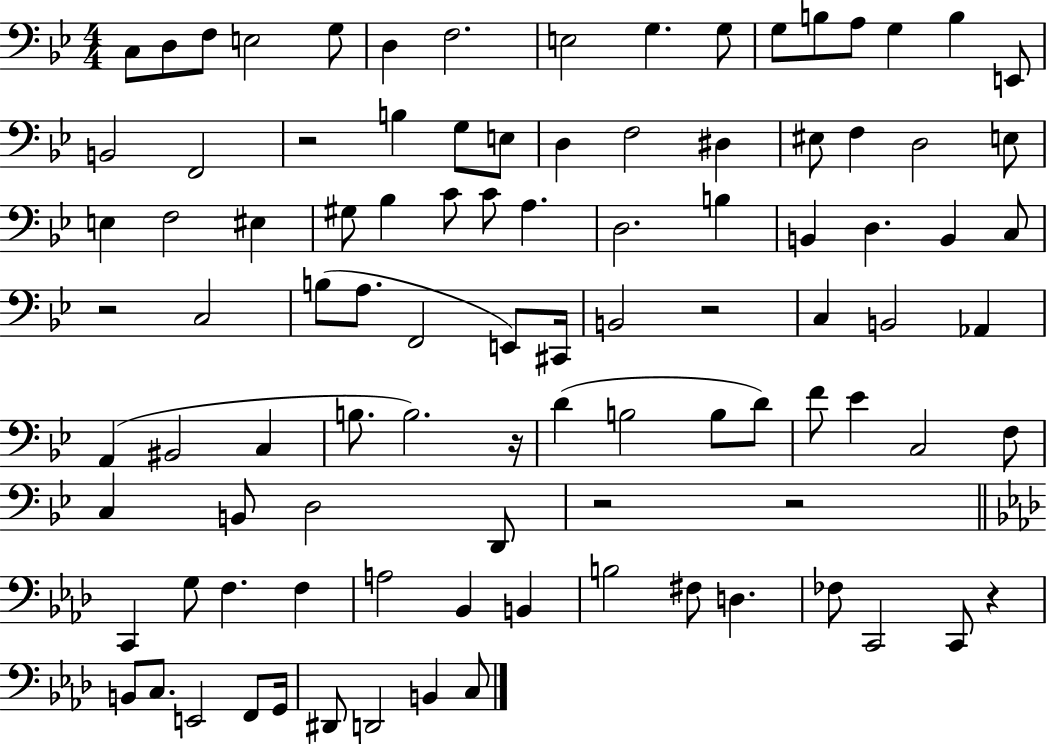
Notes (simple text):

C3/e D3/e F3/e E3/h G3/e D3/q F3/h. E3/h G3/q. G3/e G3/e B3/e A3/e G3/q B3/q E2/e B2/h F2/h R/h B3/q G3/e E3/e D3/q F3/h D#3/q E#3/e F3/q D3/h E3/e E3/q F3/h E#3/q G#3/e Bb3/q C4/e C4/e A3/q. D3/h. B3/q B2/q D3/q. B2/q C3/e R/h C3/h B3/e A3/e. F2/h E2/e C#2/s B2/h R/h C3/q B2/h Ab2/q A2/q B#2/h C3/q B3/e. B3/h. R/s D4/q B3/h B3/e D4/e F4/e Eb4/q C3/h F3/e C3/q B2/e D3/h D2/e R/h R/h C2/q G3/e F3/q. F3/q A3/h Bb2/q B2/q B3/h F#3/e D3/q. Fb3/e C2/h C2/e R/q B2/e C3/e. E2/h F2/e G2/s D#2/e D2/h B2/q C3/e